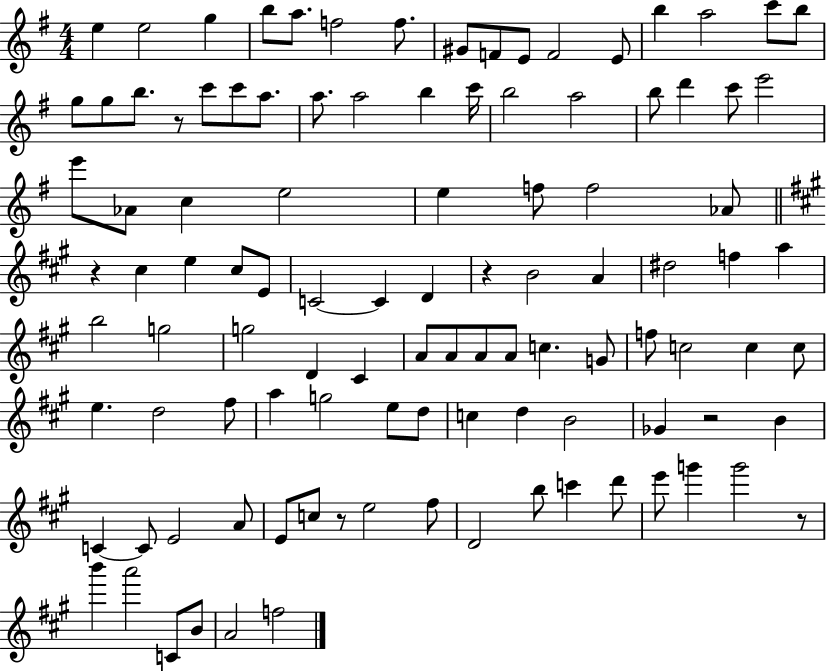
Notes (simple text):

E5/q E5/h G5/q B5/e A5/e. F5/h F5/e. G#4/e F4/e E4/e F4/h E4/e B5/q A5/h C6/e B5/e G5/e G5/e B5/e. R/e C6/e C6/e A5/e. A5/e. A5/h B5/q C6/s B5/h A5/h B5/e D6/q C6/e E6/h E6/e Ab4/e C5/q E5/h E5/q F5/e F5/h Ab4/e R/q C#5/q E5/q C#5/e E4/e C4/h C4/q D4/q R/q B4/h A4/q D#5/h F5/q A5/q B5/h G5/h G5/h D4/q C#4/q A4/e A4/e A4/e A4/e C5/q. G4/e F5/e C5/h C5/q C5/e E5/q. D5/h F#5/e A5/q G5/h E5/e D5/e C5/q D5/q B4/h Gb4/q R/h B4/q C4/q C4/e E4/h A4/e E4/e C5/e R/e E5/h F#5/e D4/h B5/e C6/q D6/e E6/e G6/q G6/h R/e B6/q A6/h C4/e B4/e A4/h F5/h